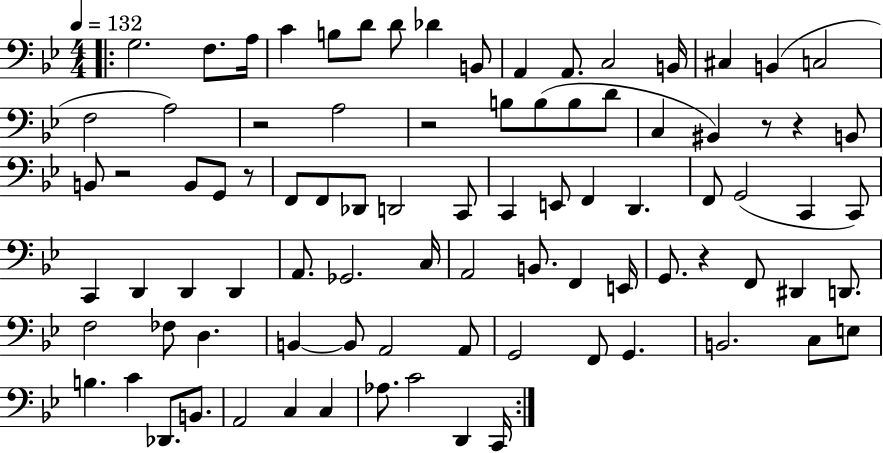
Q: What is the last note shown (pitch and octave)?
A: C2